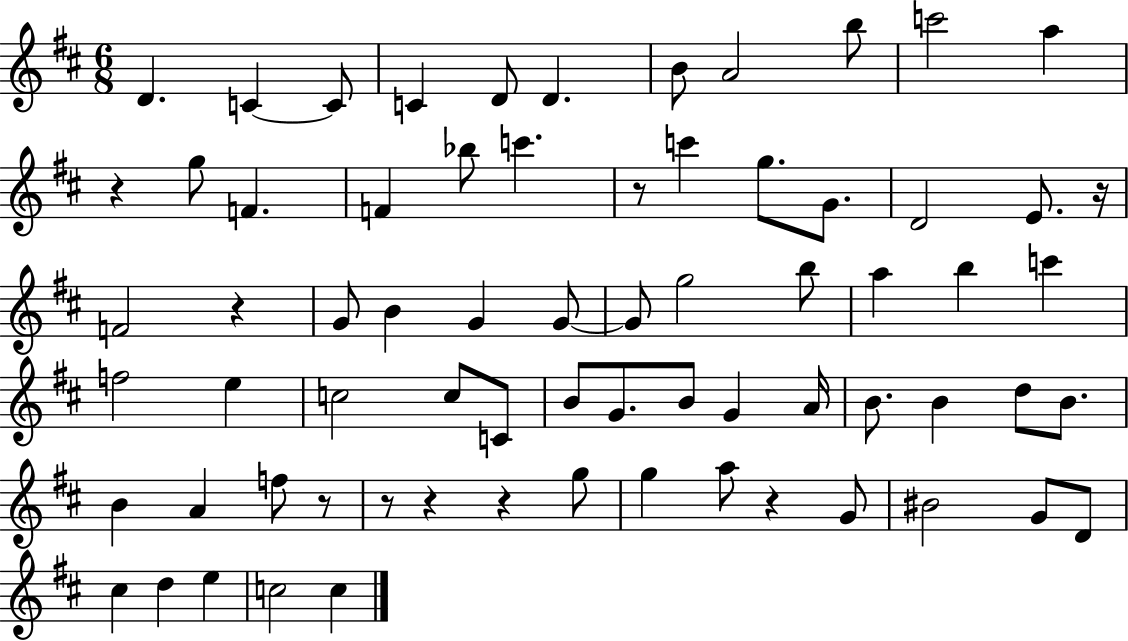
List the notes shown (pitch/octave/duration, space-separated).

D4/q. C4/q C4/e C4/q D4/e D4/q. B4/e A4/h B5/e C6/h A5/q R/q G5/e F4/q. F4/q Bb5/e C6/q. R/e C6/q G5/e. G4/e. D4/h E4/e. R/s F4/h R/q G4/e B4/q G4/q G4/e G4/e G5/h B5/e A5/q B5/q C6/q F5/h E5/q C5/h C5/e C4/e B4/e G4/e. B4/e G4/q A4/s B4/e. B4/q D5/e B4/e. B4/q A4/q F5/e R/e R/e R/q R/q G5/e G5/q A5/e R/q G4/e B#4/h G4/e D4/e C#5/q D5/q E5/q C5/h C5/q